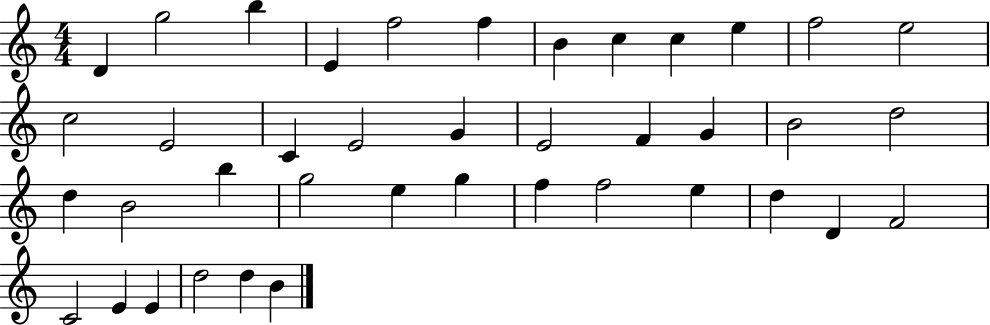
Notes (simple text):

D4/q G5/h B5/q E4/q F5/h F5/q B4/q C5/q C5/q E5/q F5/h E5/h C5/h E4/h C4/q E4/h G4/q E4/h F4/q G4/q B4/h D5/h D5/q B4/h B5/q G5/h E5/q G5/q F5/q F5/h E5/q D5/q D4/q F4/h C4/h E4/q E4/q D5/h D5/q B4/q